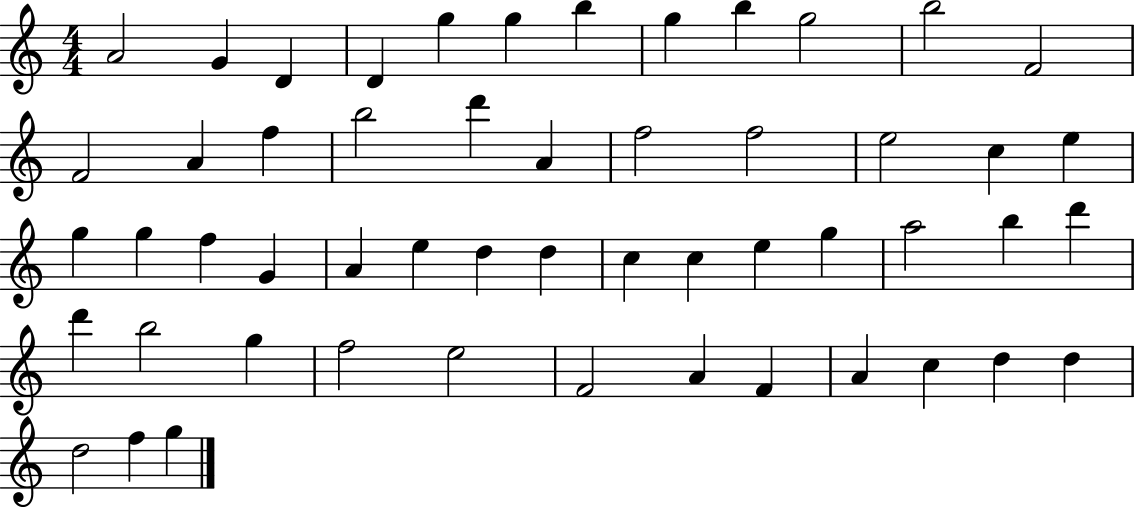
X:1
T:
M:4/4
L:1/8
K:C
A4 G2 D2 | D2 g2 g2 b2 | g2 b2 g4 | b4 F4 |
F4 A2 f2 | b4 d'2 A2 | f4 f4 | e4 c2 e2 |
g2 g2 f2 G2 | A2 e2 d2 d2 | c2 c2 e2 g2 | a4 b2 d'2 |
d'2 b4 g2 | f4 e4 | F4 A2 F2 | A2 c2 d2 d2 |
d4 f2 g2 |]